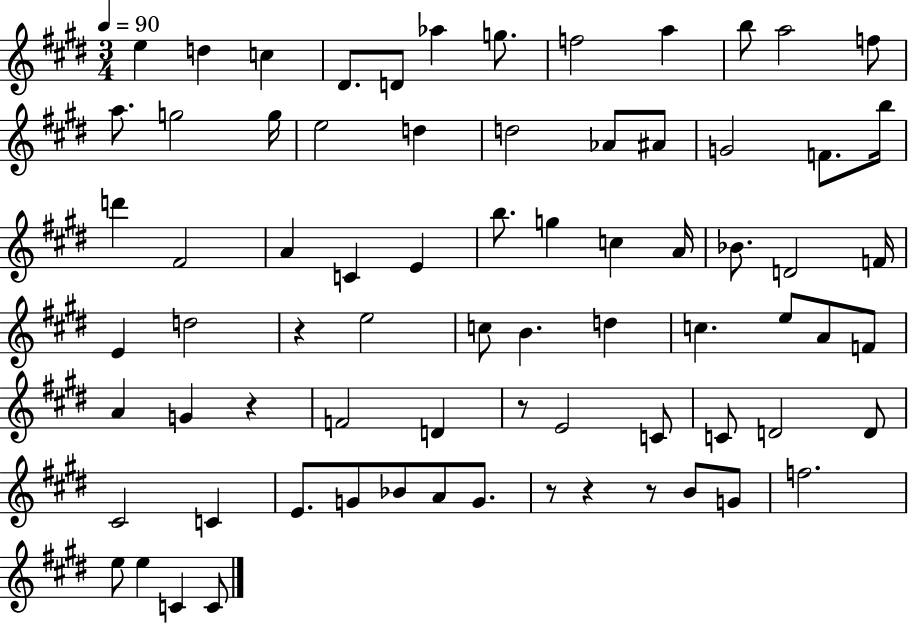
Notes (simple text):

E5/q D5/q C5/q D#4/e. D4/e Ab5/q G5/e. F5/h A5/q B5/e A5/h F5/e A5/e. G5/h G5/s E5/h D5/q D5/h Ab4/e A#4/e G4/h F4/e. B5/s D6/q F#4/h A4/q C4/q E4/q B5/e. G5/q C5/q A4/s Bb4/e. D4/h F4/s E4/q D5/h R/q E5/h C5/e B4/q. D5/q C5/q. E5/e A4/e F4/e A4/q G4/q R/q F4/h D4/q R/e E4/h C4/e C4/e D4/h D4/e C#4/h C4/q E4/e. G4/e Bb4/e A4/e G4/e. R/e R/q R/e B4/e G4/e F5/h. E5/e E5/q C4/q C4/e